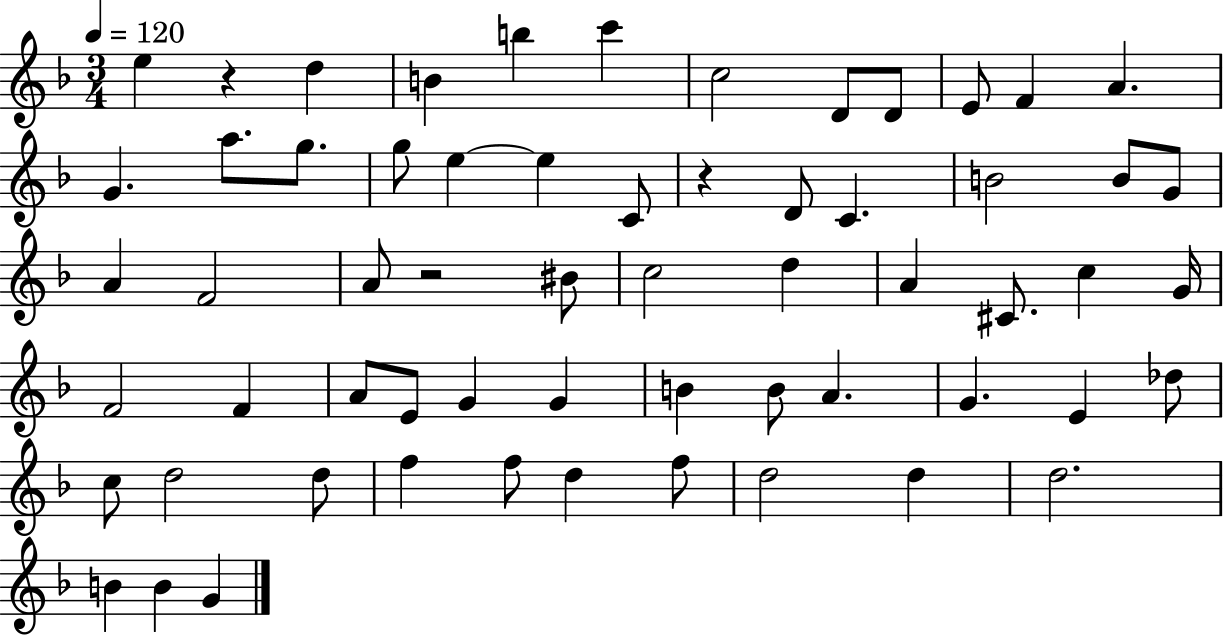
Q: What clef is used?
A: treble